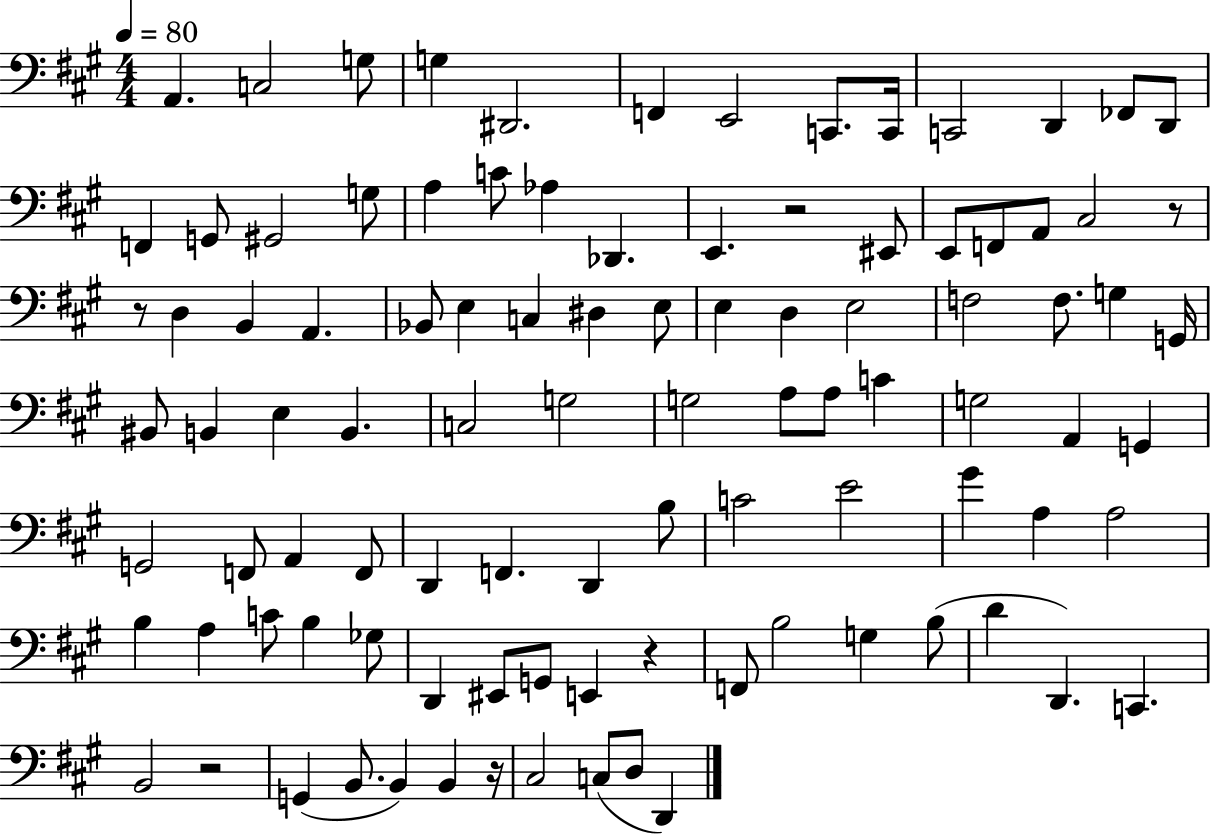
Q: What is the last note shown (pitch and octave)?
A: D2